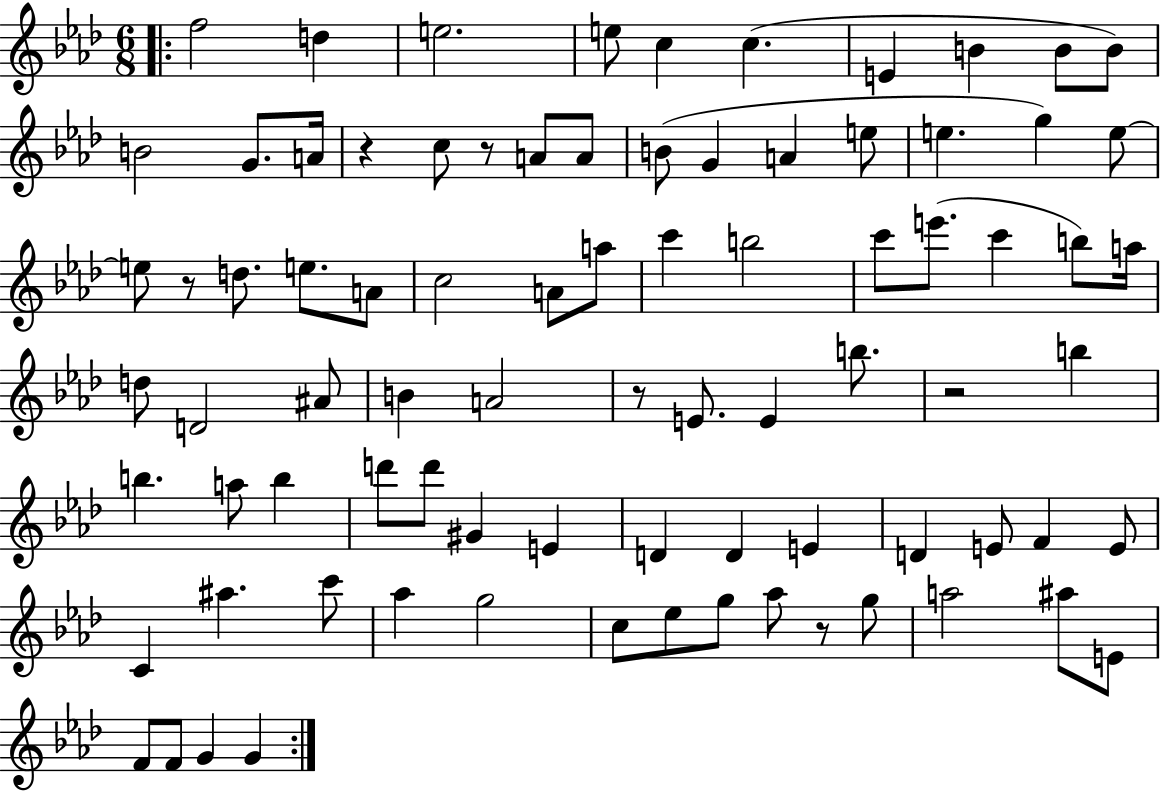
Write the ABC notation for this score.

X:1
T:
M:6/8
L:1/8
K:Ab
|: f4 =d2 | =e6 | =e c2 (c3 | =E2 =B2 =B =B) |
=B4 G3/2 =A/2 | z2 c z =A =A | (=B G2 =A2 =e | =e3 g2) =e- |
=e z =d3/2 =e3/2 =A | c4 =A =a | c'2 =b4 | c' (=e'3/2 c'2 =b) =a/2 |
=d =D4 ^A | =B2 =A4 | z =E3/2 =E2 =b3/2 | z4 =b2 |
=b3 =a =b2 | =d' =d' ^G2 =E2 | =D2 =D2 =E2 | =D2 =E F2 =E |
C2 ^a3 c' | a2 g4 | c e g a z g | =a4 ^a =E |
F F G2 G2 :|